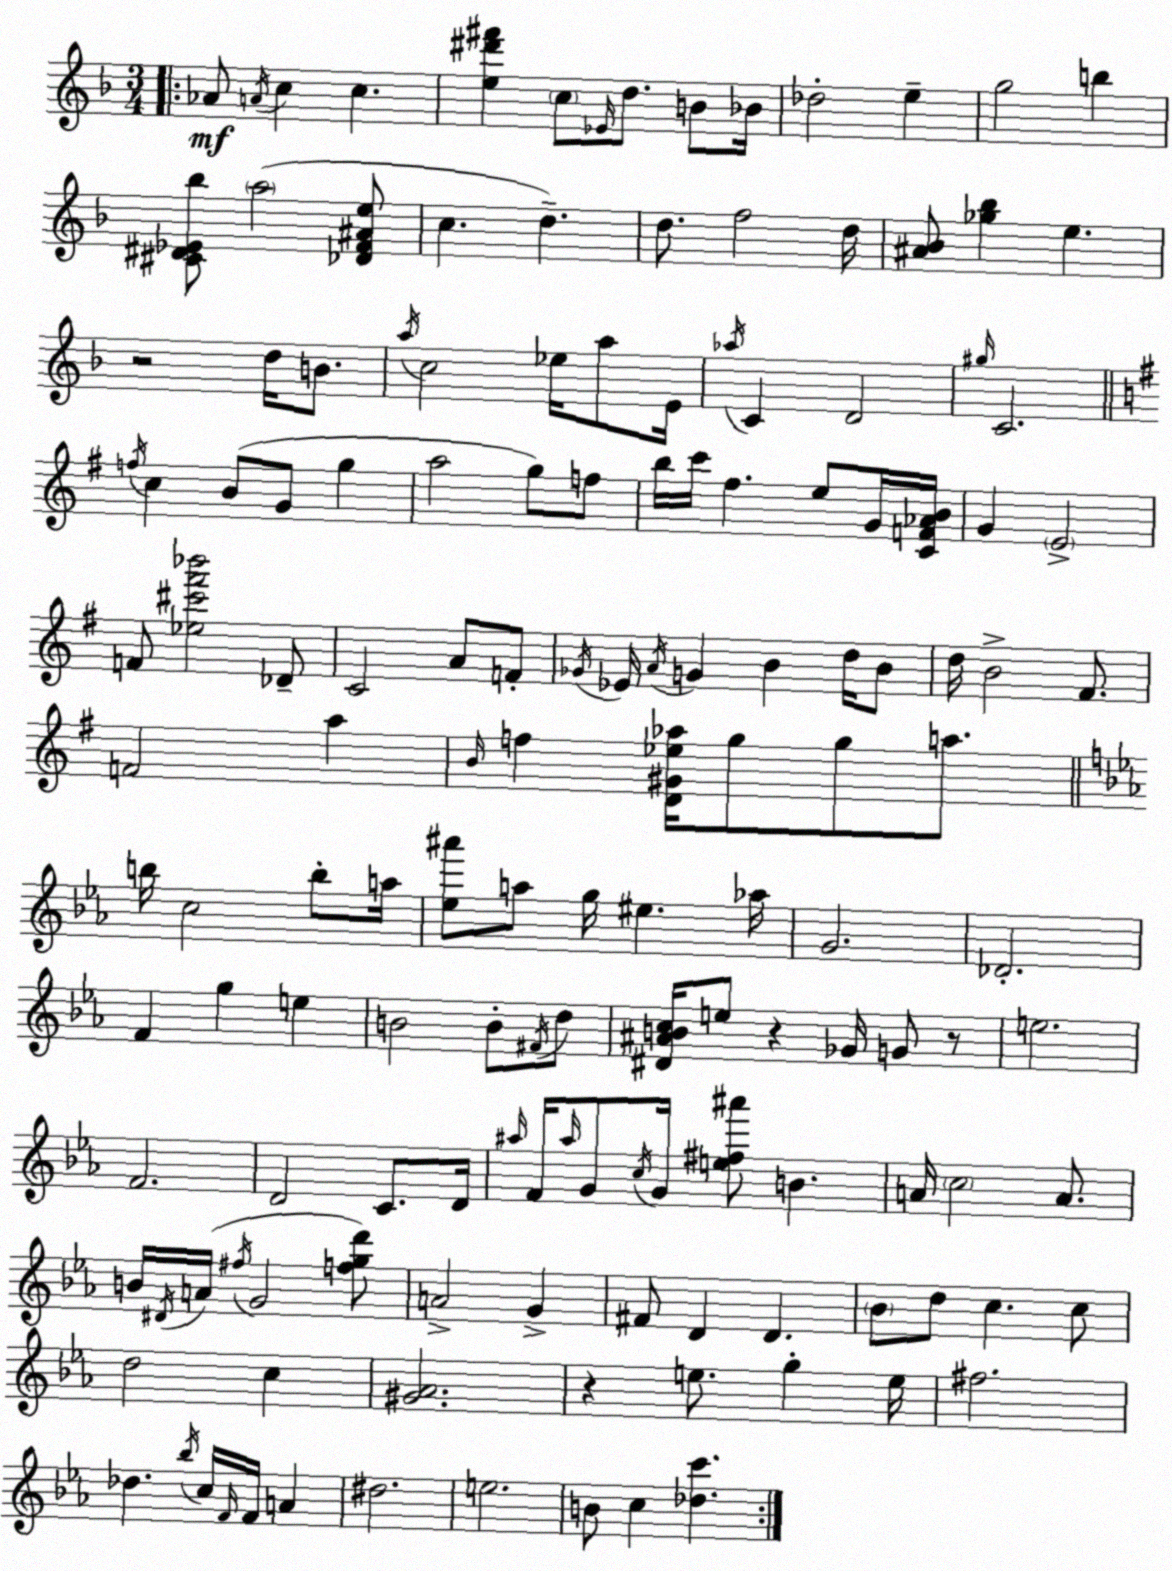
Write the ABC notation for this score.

X:1
T:
M:3/4
L:1/8
K:F
|: !mf!_A {/=A/2} c2 c3 | [e^d'^f']2 c {_E/2} =d3/2 =B _B/2 | ._d4 !tenuto!e2 | g4 =b2 |
[^C^D_Eb] (a4 [_DF^A=e] | c3 !tenuto!d3) | d3/2 f4 d/2 | [^AB] [_gb]2 e3 |
z4 d/2 =B3/2 | {/a/2} c4 _e/2 a =E/2 | {/_a/2} C2 D4 | {^g/2} C6 ||
K:G
{/=f/2} c2 (B G g2 | a4 g) =f | b/2 c'/2 f3 e G/2 [C=F_AB]/2 | G2 !accent!E4 |
=F [_e^c'^f'_b']4 !tenuto!_D | C4 A .=F | {/_G/2} _E/2 {/A/2} =G2 B2 d/2 B | d/2 !accent!B4 F3/2 |
=F4 a2 | {B/2} =f2 [D^G_e_a]/2 =g =g =a3/2 ||
K:Eb
=b/2 c4 .=b =a/2 | [e^a'] =a g/2 ^e3 _a/2 | G6 | ._D6 |
F2 g2 =e2 | =B4 .=B {/^F/2} d | [^D^A=Bc]/2 =e z2 _G/2 =G z | =e6 |
F6 | D4 C3/2 D/2 | {^a/2} F/2 {^a/2} G {/c/2} G/2 [=e^f^a'] =B3 | =A/2 c4 =A3/2 |
=B/2 {/^D/2} (=A/2 {/^f/2} G4 [=fg=d']) | !accent!=A4 !accent!G2 | ^F D2 D3 | B d c3 c |
d4 c2 | [^GA]6 | z2 =e3/2 .g2 =e/2 | ^f6 |
_d3 {/b/2} c/2 {F/2} F/2 =A2 | ^d6 | =e6 | =B c2 [_dc']3 :|